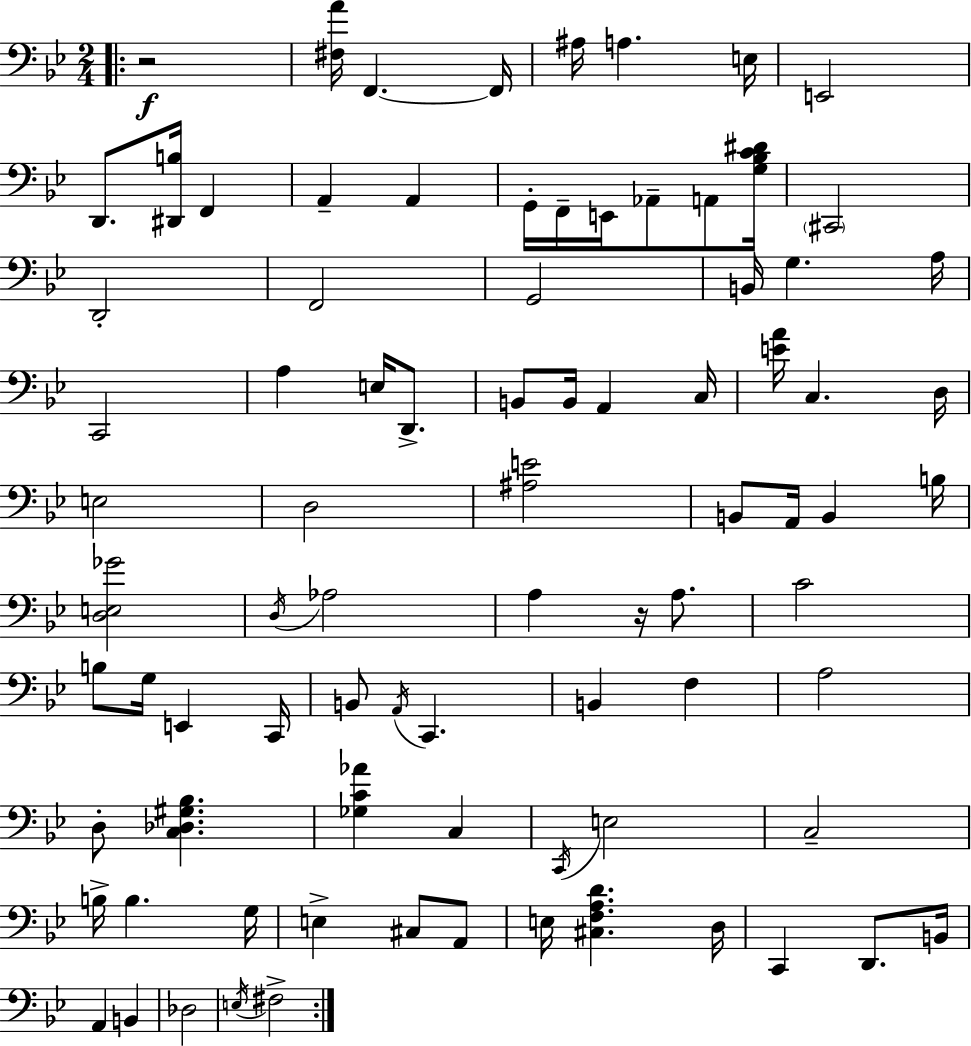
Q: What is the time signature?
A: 2/4